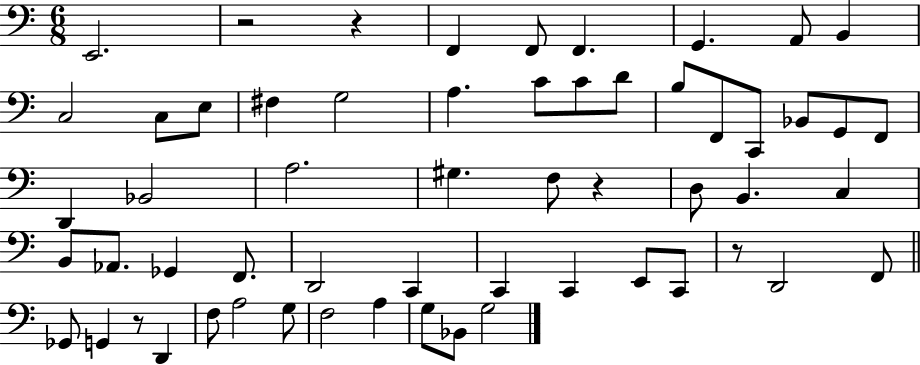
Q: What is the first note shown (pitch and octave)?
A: E2